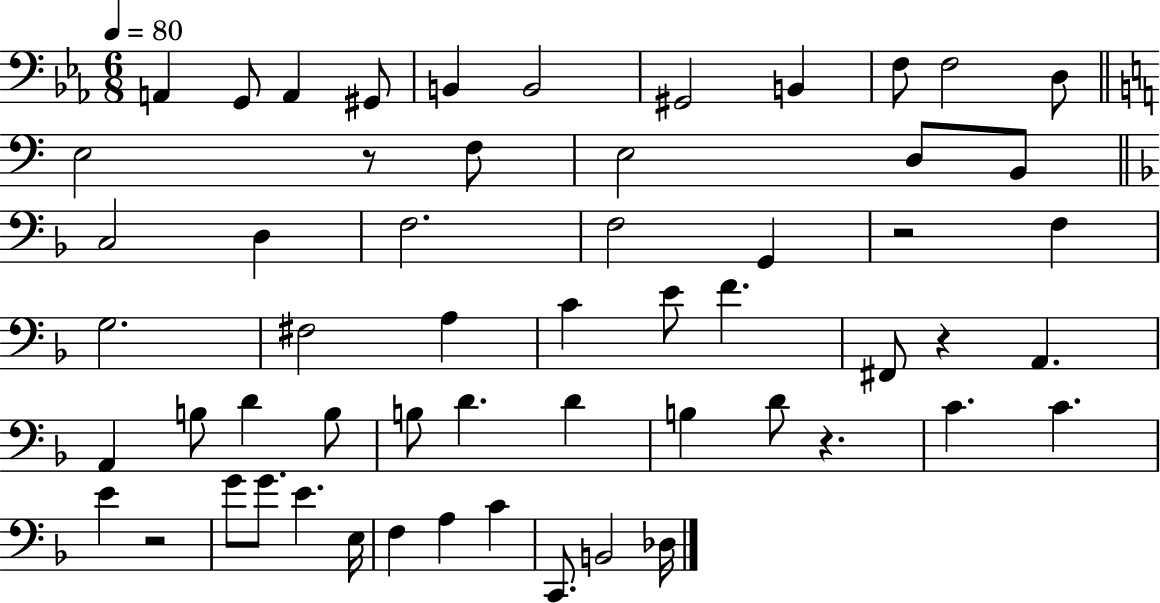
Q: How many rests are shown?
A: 5